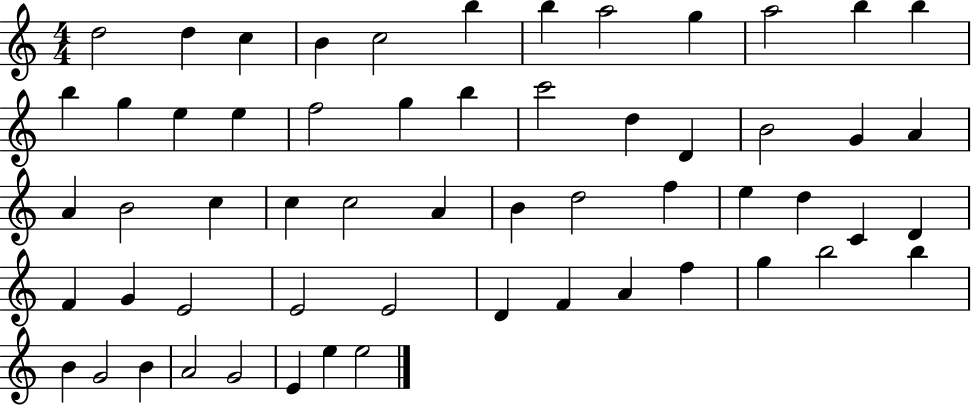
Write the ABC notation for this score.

X:1
T:
M:4/4
L:1/8
K:C
d4 d2 c2 | B2 c4 b2 | b2 a4 g2 | a4 b2 b2 |
b2 g2 e2 e2 | f4 g2 b2 | c'4 d2 D2 | B4 G2 A2 |
A2 B4 c2 | c2 c4 A2 | B2 d4 f2 | e2 d2 C2 D2 |
F2 G2 E4 | E4 E4 | D2 F2 A2 f2 | g2 b4 b2 |
B2 G4 B2 | A4 G4 | E2 e2 e4 |]